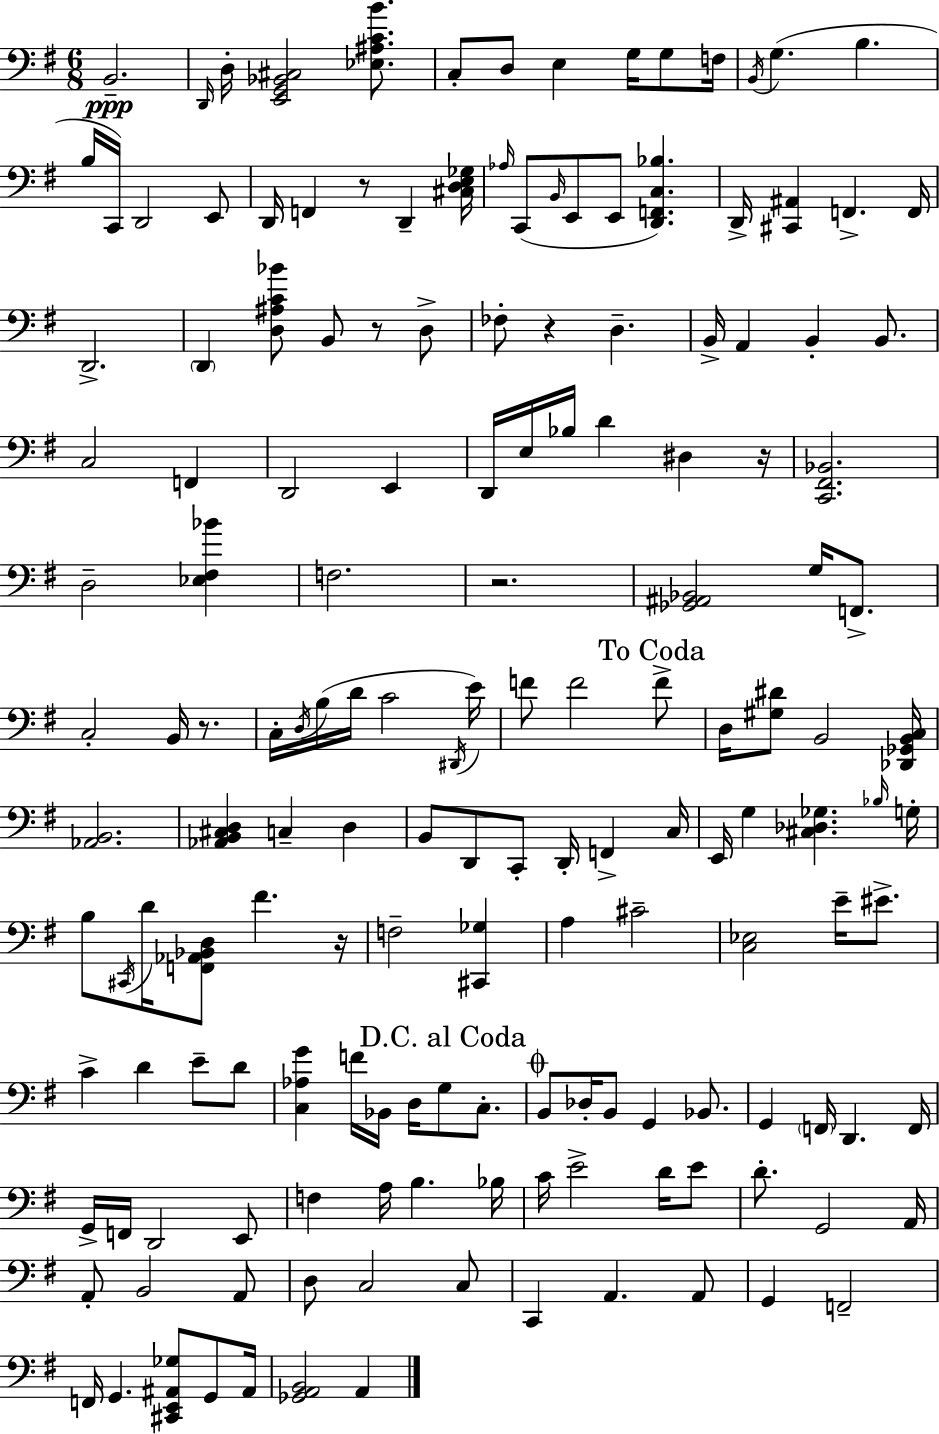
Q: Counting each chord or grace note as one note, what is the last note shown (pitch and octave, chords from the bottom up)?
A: A2